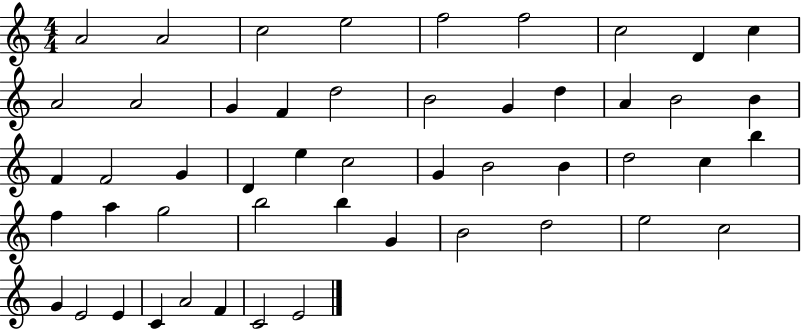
A4/h A4/h C5/h E5/h F5/h F5/h C5/h D4/q C5/q A4/h A4/h G4/q F4/q D5/h B4/h G4/q D5/q A4/q B4/h B4/q F4/q F4/h G4/q D4/q E5/q C5/h G4/q B4/h B4/q D5/h C5/q B5/q F5/q A5/q G5/h B5/h B5/q G4/q B4/h D5/h E5/h C5/h G4/q E4/h E4/q C4/q A4/h F4/q C4/h E4/h